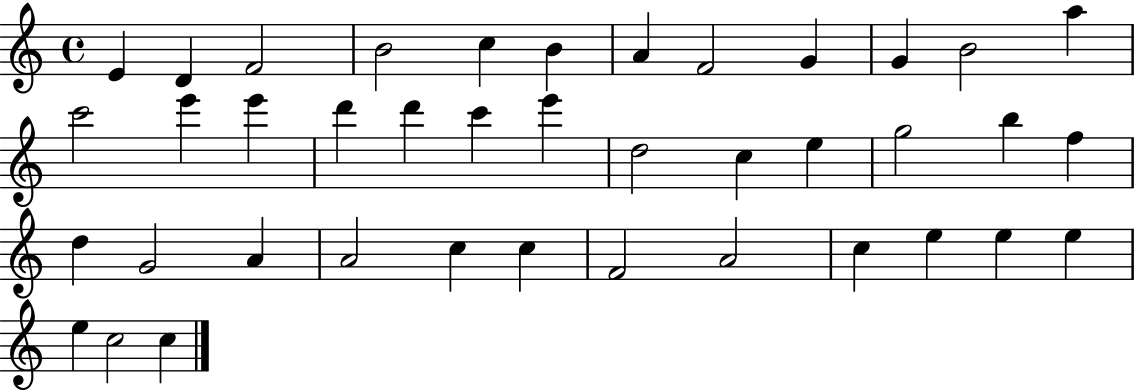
{
  \clef treble
  \time 4/4
  \defaultTimeSignature
  \key c \major
  e'4 d'4 f'2 | b'2 c''4 b'4 | a'4 f'2 g'4 | g'4 b'2 a''4 | \break c'''2 e'''4 e'''4 | d'''4 d'''4 c'''4 e'''4 | d''2 c''4 e''4 | g''2 b''4 f''4 | \break d''4 g'2 a'4 | a'2 c''4 c''4 | f'2 a'2 | c''4 e''4 e''4 e''4 | \break e''4 c''2 c''4 | \bar "|."
}